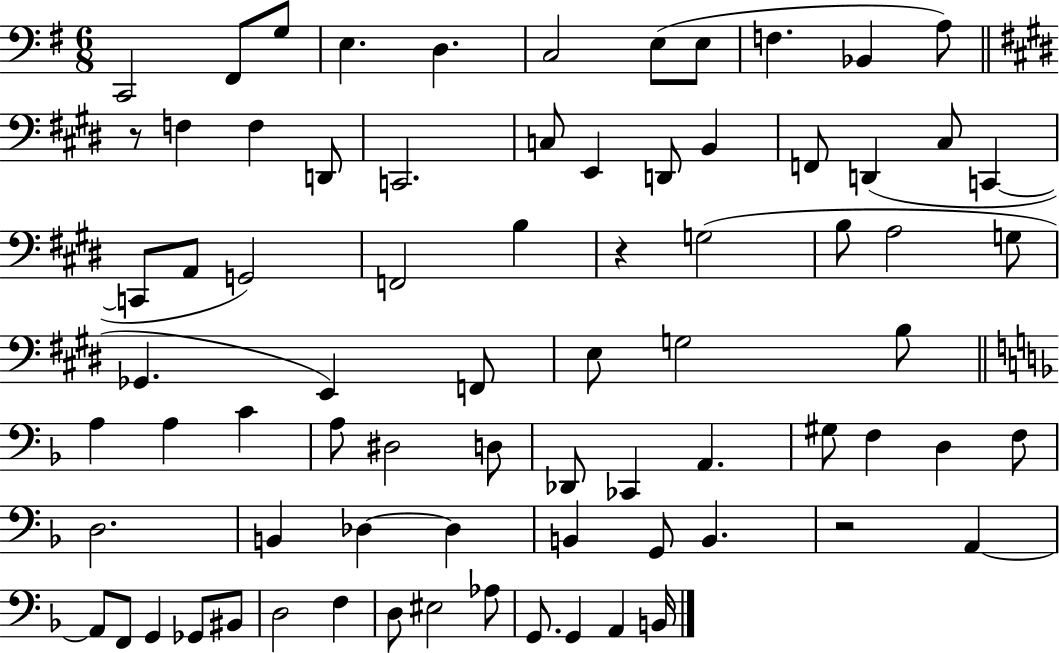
X:1
T:
M:6/8
L:1/8
K:G clef=bass
C,,4 F,, G, | E,3 D,3 | C,4 (E, E, | =F,3 _B,,2 A,) ||
K:E clef=bass
z =F,2 =F,2 =D,, | =C,,6 | =C, E,,2 =D,, B,,2 | =F,, (=D,,2 C, =C,,2- |
=C,, A,, =G,,4) | =F,,4 B,2 | z2 (=G,4 | B, A,4 =G, |
_G,,3 E,,2) =F,, | E, =G,4 B, ||
K:Dm clef=bass
A,2 A,2 C2 | A, ^D,4 =D, | _D,, _C,,2 A,,3 | ^G, F,2 D,2 F, |
D,6 | =B,,2 _D,2- _D,2 | =B,,2 G,, =B,,3 | z4 A,,2- |
A,, F,, G,,2 _G,, ^B,, | D,4 F,2 | D, ^E,4 _A, | G,,3/2 G,,2 A,,2 =B,,/2 |]